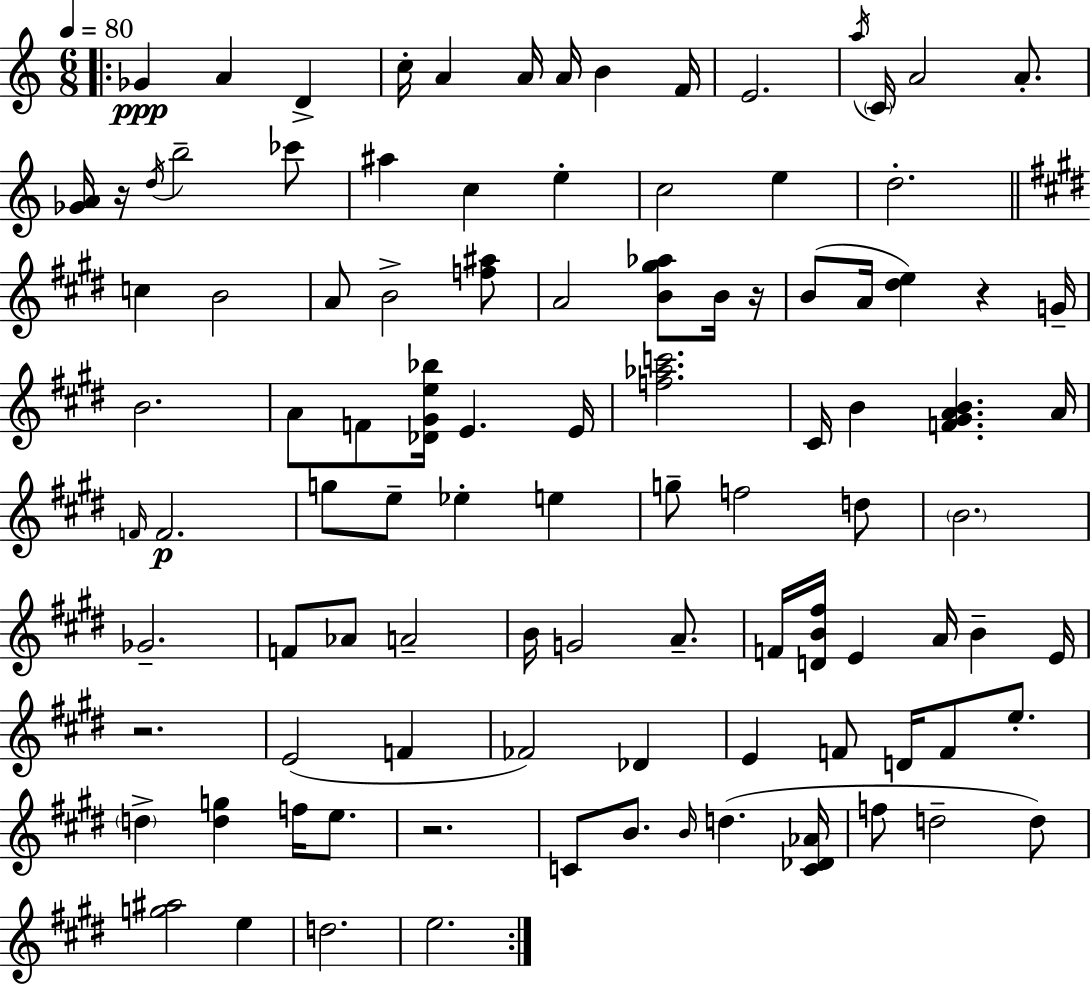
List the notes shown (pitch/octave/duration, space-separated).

Gb4/q A4/q D4/q C5/s A4/q A4/s A4/s B4/q F4/s E4/h. {A5/s} C4/s A4/h A4/e. [Gb4,A4]/s R/s {D5/s} B5/h Cb6/e A#5/q C5/q E5/q C5/h E5/q D5/h. C5/q B4/h A4/e B4/h [F5,A#5]/e A4/h [B4,G#5,Ab5]/e B4/s R/s B4/e A4/s [D#5,E5]/q R/q G4/s B4/h. A4/e F4/e [Db4,G#4,E5,Bb5]/s E4/q. E4/s [F5,Ab5,C6]/h. C#4/s B4/q [F4,G#4,A4,B4]/q. A4/s {F4/s} F4/h. G5/e E5/e Eb5/q E5/q G5/e F5/h D5/e B4/h. Gb4/h. F4/e Ab4/e A4/h B4/s G4/h A4/e. F4/s [D4,B4,F#5]/s E4/q A4/s B4/q E4/s R/h. E4/h F4/q Fb4/h Db4/q E4/q F4/e D4/s F4/e E5/e. D5/q [D5,G5]/q F5/s E5/e. R/h. C4/e B4/e. {B4/s} D5/q. [C4,Db4,Ab4]/s F5/e D5/h D5/e [G5,A#5]/h E5/q D5/h. E5/h.